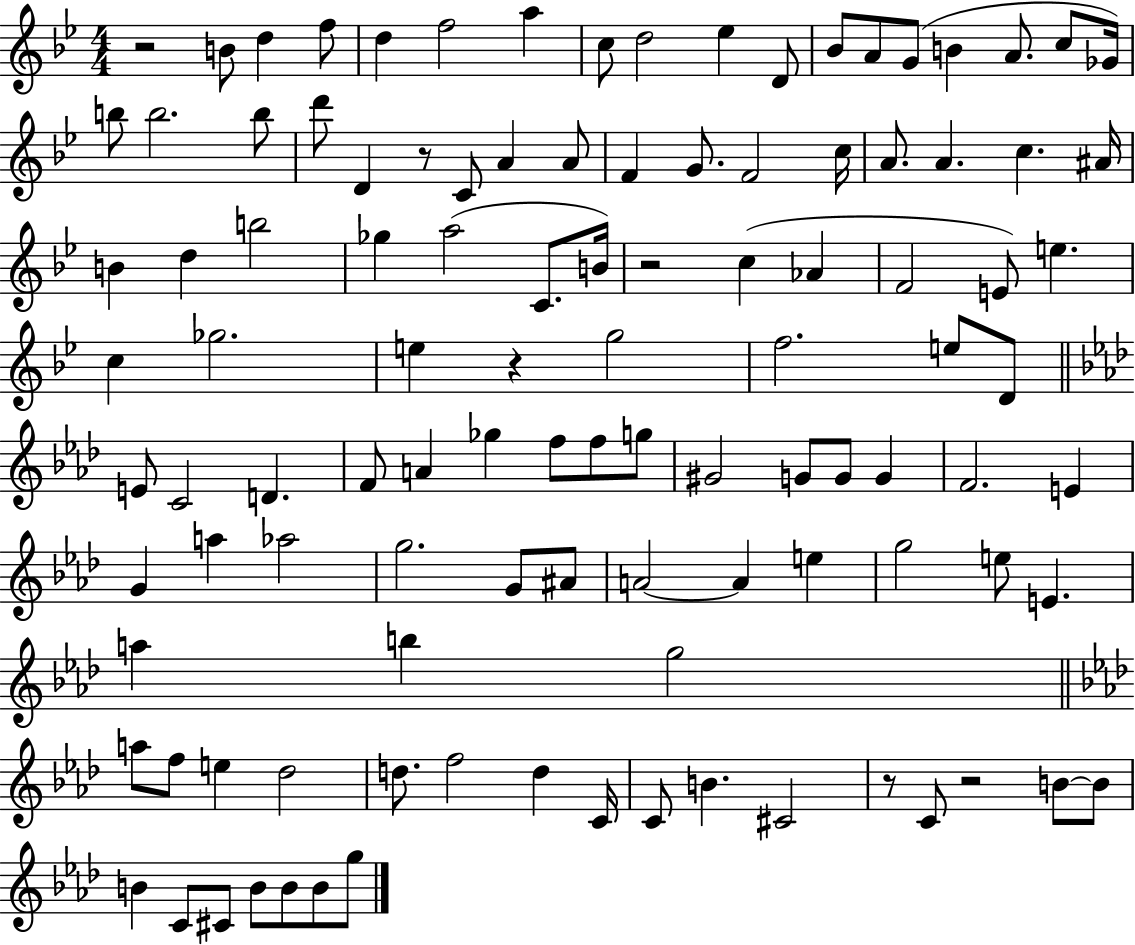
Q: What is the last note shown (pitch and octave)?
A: G5